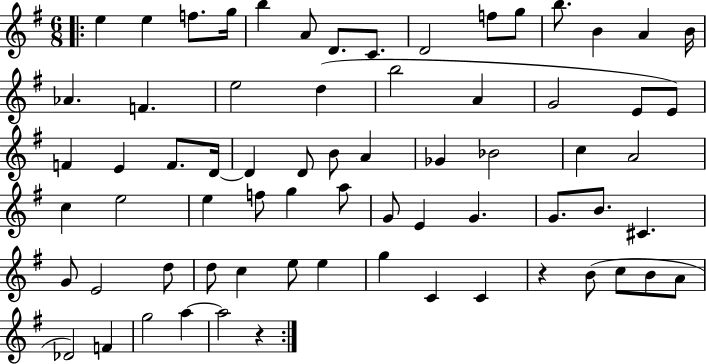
E5/q E5/q F5/e. G5/s B5/q A4/e D4/e. C4/e. D4/h F5/e G5/e B5/e. B4/q A4/q B4/s Ab4/q. F4/q. E5/h D5/q B5/h A4/q G4/h E4/e E4/e F4/q E4/q F4/e. D4/s D4/q D4/e B4/e A4/q Gb4/q Bb4/h C5/q A4/h C5/q E5/h E5/q F5/e G5/q A5/e G4/e E4/q G4/q. G4/e. B4/e. C#4/q. G4/e E4/h D5/e D5/e C5/q E5/e E5/q G5/q C4/q C4/q R/q B4/e C5/e B4/e A4/e Db4/h F4/q G5/h A5/q A5/h R/q